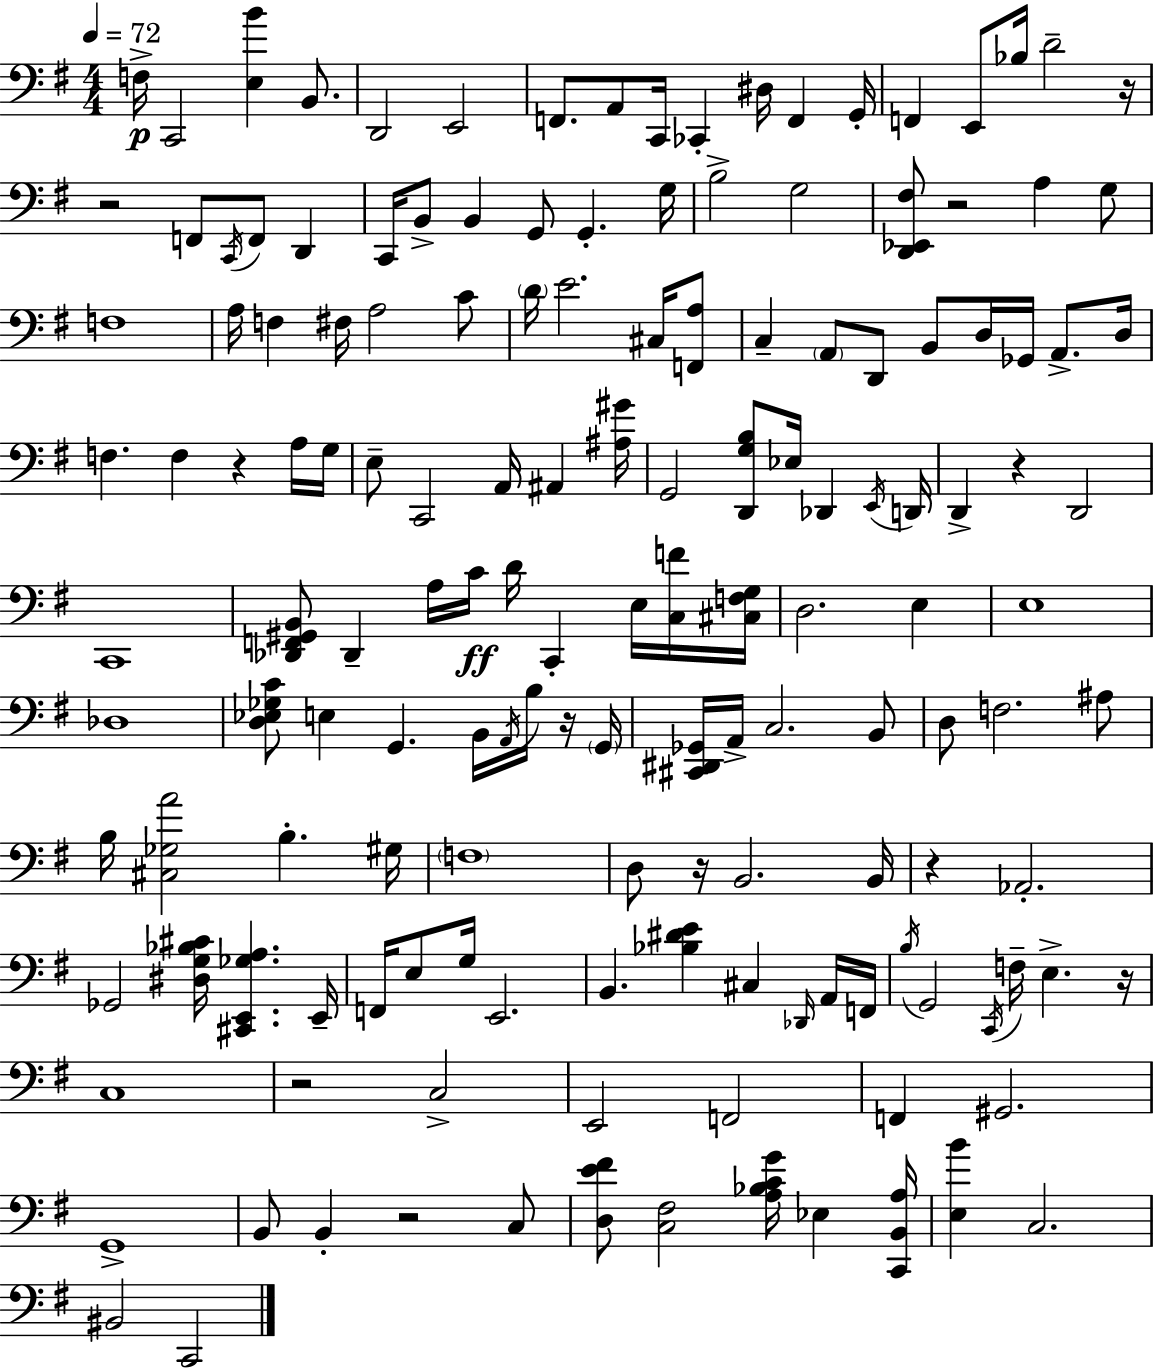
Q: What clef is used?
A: bass